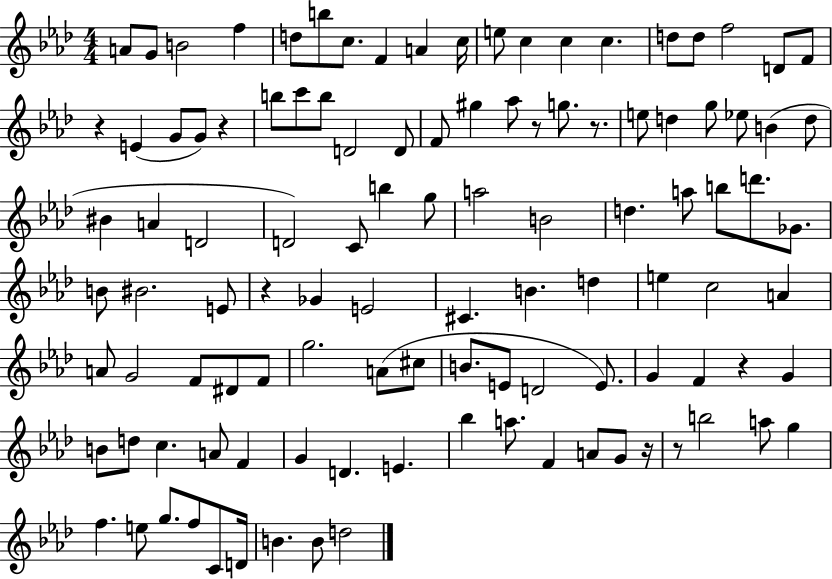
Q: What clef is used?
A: treble